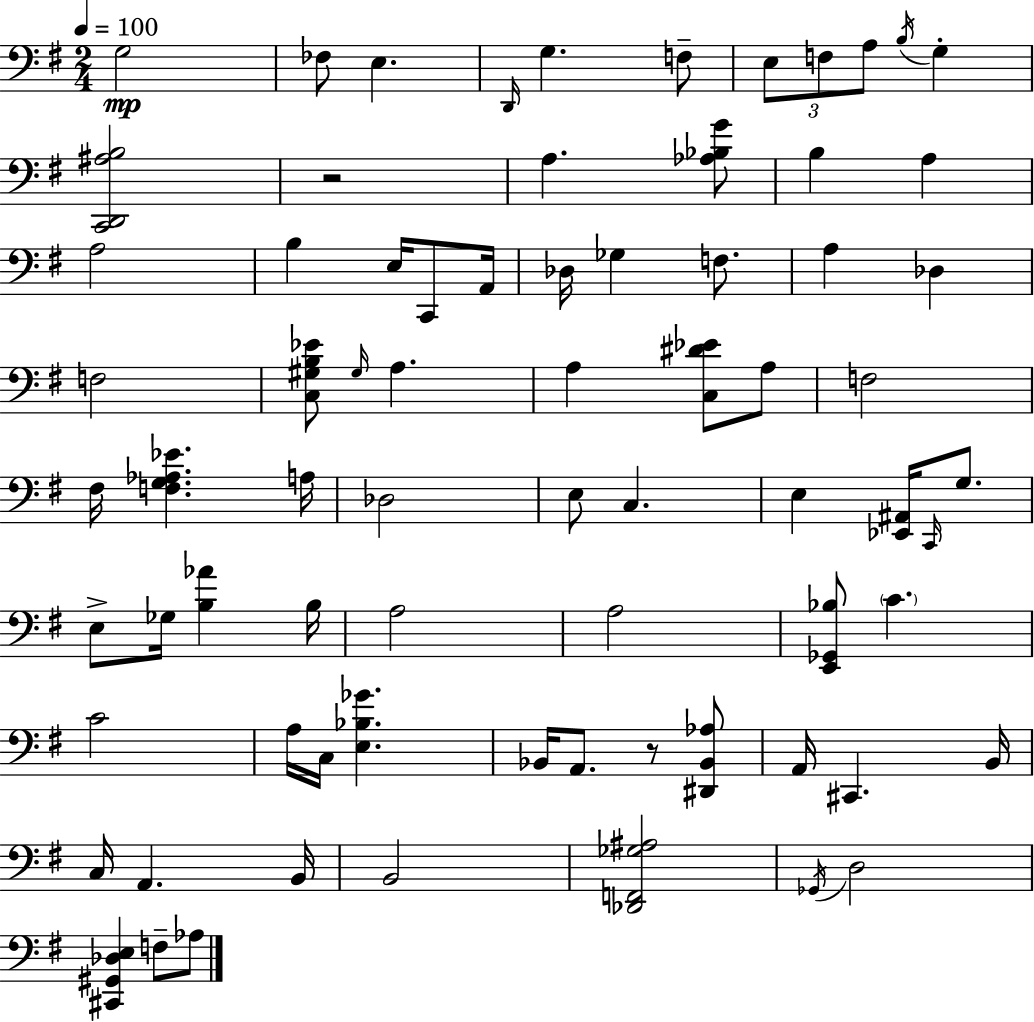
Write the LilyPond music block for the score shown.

{
  \clef bass
  \numericTimeSignature
  \time 2/4
  \key g \major
  \tempo 4 = 100
  g2\mp | fes8 e4. | \grace { d,16 } g4. f8-- | \tuplet 3/2 { e8 f8 a8 } \acciaccatura { b16 } g4-. | \break <c, d, ais b>2 | r2 | a4. <aes bes g'>8 | b4 a4 | \break a2 | b4 e16 c,8 a,16 | des16 ges4 f8. | a4 des4 | \break f2 | <c gis b ees'>8 \grace { gis16 } a4. | a4 <c dis' ees'>8 a8 | f2 | \break fis16 <f g aes ees'>4. a16 | des2 | e8 c4. | e4 <ees, ais,>16 \grace { c,16 } g8. | \break e8-> ges16 <b aes'>4 b16 | a2 | a2 | <e, ges, bes>8 \parenthesize c'4. | \break c'2 | a16 c16 <e bes ges'>4. | bes,16 a,8. r8 <dis, bes, aes>8 | a,16 cis,4. b,16 | \break c16 a,4. b,16 | b,2 | <des, f, ges ais>2 | \acciaccatura { ges,16 } d2 | \break <cis, gis, des e>4 f8-- aes8 | \bar "|."
}